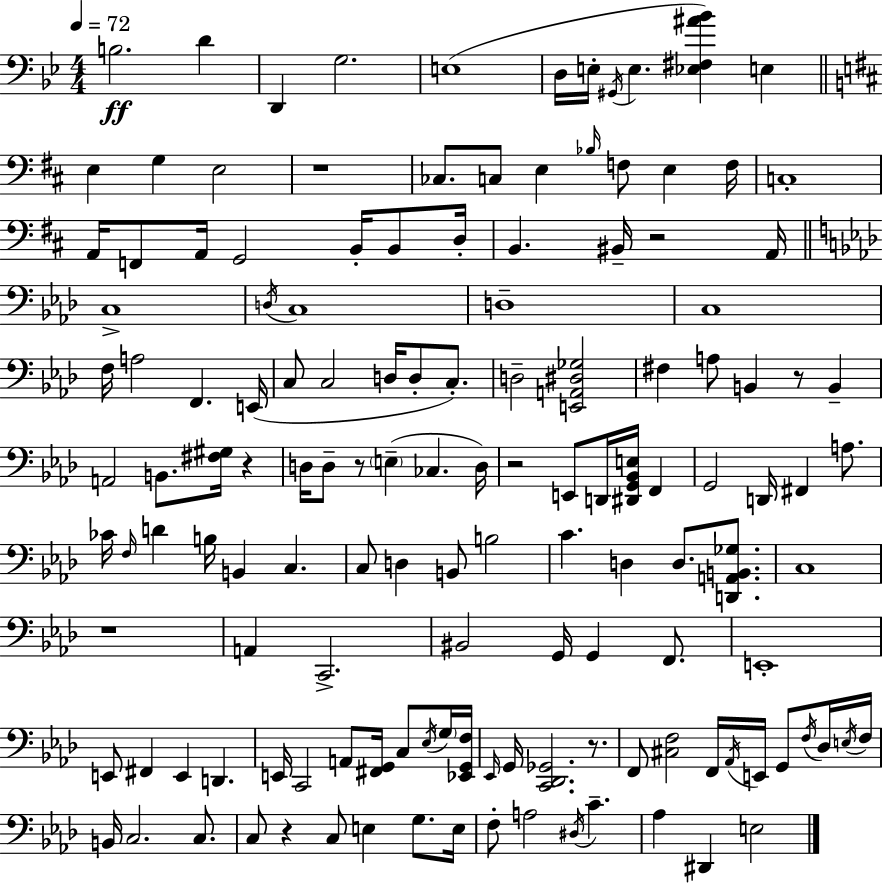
{
  \clef bass
  \numericTimeSignature
  \time 4/4
  \key bes \major
  \tempo 4 = 72
  b2.\ff d'4 | d,4 g2. | e1( | d16 e16-. \acciaccatura { gis,16 } e4. <ees fis ais' bes'>4) e4 | \break \bar "||" \break \key d \major e4 g4 e2 | r1 | ces8. c8 e4 \grace { bes16 } f8 e4 f16 | c1-. | \break a,16 f,8 a,16 g,2 b,16-. b,8 d16-. | b,4. bis,16-- r2 a,16 | \bar "||" \break \key aes \major c1-> | \acciaccatura { d16 } c1 | d1-- | c1 | \break f16 a2 f,4. e,16( | c8 c2 d16 d8-. c8.-.) | d2-- <e, a, dis ges>2 | fis4 a8 b,4 r8 b,4-- | \break a,2 b,8. <fis gis>16 r4 | d16 d8-- r8 \parenthesize e4--( ces4. d16) | r2 e,8 d,16 <dis, g, bes, e>16 f,4 | g,2 d,16 fis,4 a8. | \break ces'16 \grace { f16 } d'4 b16 b,4 c4. | c8 d4 b,8 b2 | c'4. d4 d8. <d, a, b, ges>8. | c1 | \break r1 | a,4 c,2.-> | bis,2 g,16 g,4 f,8. | e,1-. | \break e,8 fis,4 e,4 d,4. | e,16 c,2 a,8 <fis, g,>16 c8 \acciaccatura { ees16 } \parenthesize g16 <ees, g, f>16 | \grace { ees,16 } g,16 <c, des, ges,>2. r8. | f,8 <cis f>2 f,16 \acciaccatura { aes,16 } e,16 g,8 \acciaccatura { f16 } des16 \acciaccatura { e16 } f16 | \break b,16 c2. c8. | c8 r4 c8 e4 g8. e16 | f8-. a2 \acciaccatura { dis16 } c'4.-- | aes4 dis,4 e2 | \break \bar "|."
}